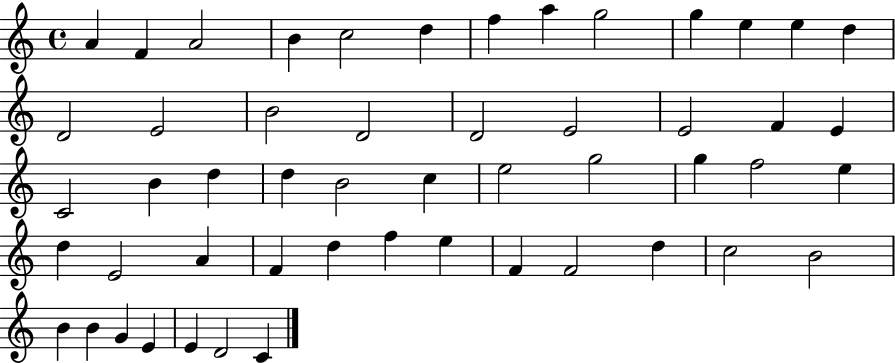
{
  \clef treble
  \time 4/4
  \defaultTimeSignature
  \key c \major
  a'4 f'4 a'2 | b'4 c''2 d''4 | f''4 a''4 g''2 | g''4 e''4 e''4 d''4 | \break d'2 e'2 | b'2 d'2 | d'2 e'2 | e'2 f'4 e'4 | \break c'2 b'4 d''4 | d''4 b'2 c''4 | e''2 g''2 | g''4 f''2 e''4 | \break d''4 e'2 a'4 | f'4 d''4 f''4 e''4 | f'4 f'2 d''4 | c''2 b'2 | \break b'4 b'4 g'4 e'4 | e'4 d'2 c'4 | \bar "|."
}